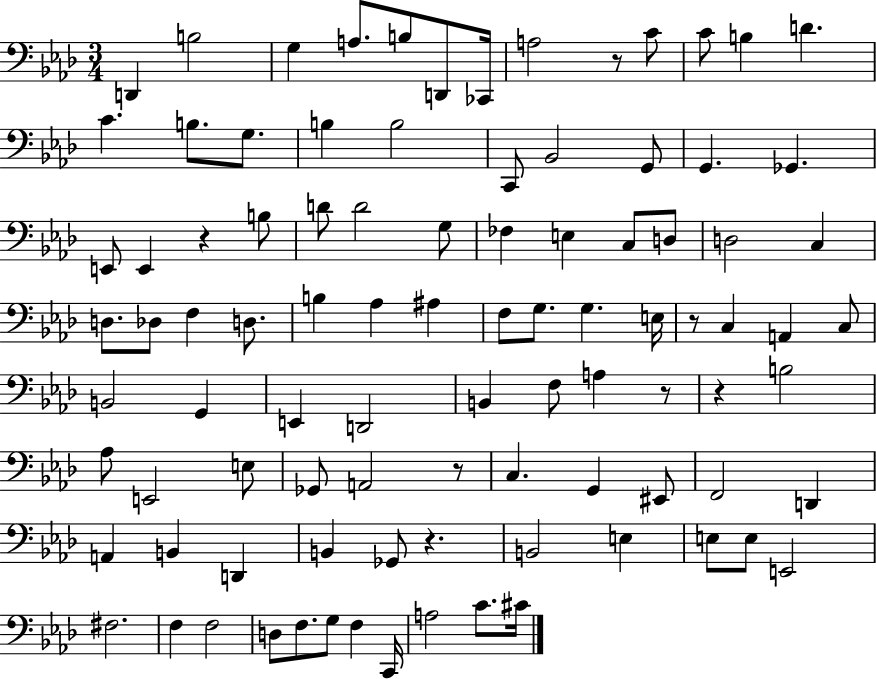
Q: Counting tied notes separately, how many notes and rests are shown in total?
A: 94